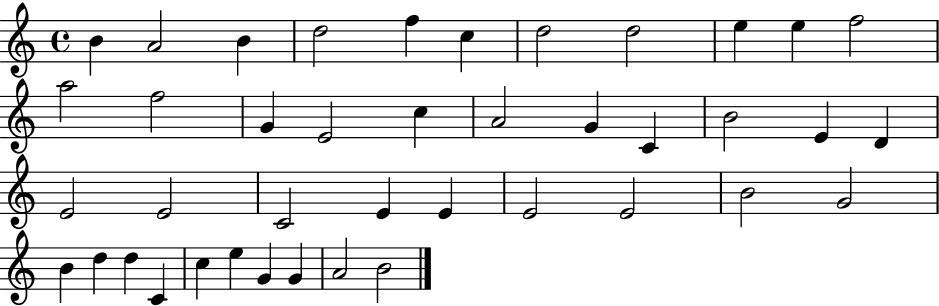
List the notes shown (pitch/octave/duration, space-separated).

B4/q A4/h B4/q D5/h F5/q C5/q D5/h D5/h E5/q E5/q F5/h A5/h F5/h G4/q E4/h C5/q A4/h G4/q C4/q B4/h E4/q D4/q E4/h E4/h C4/h E4/q E4/q E4/h E4/h B4/h G4/h B4/q D5/q D5/q C4/q C5/q E5/q G4/q G4/q A4/h B4/h